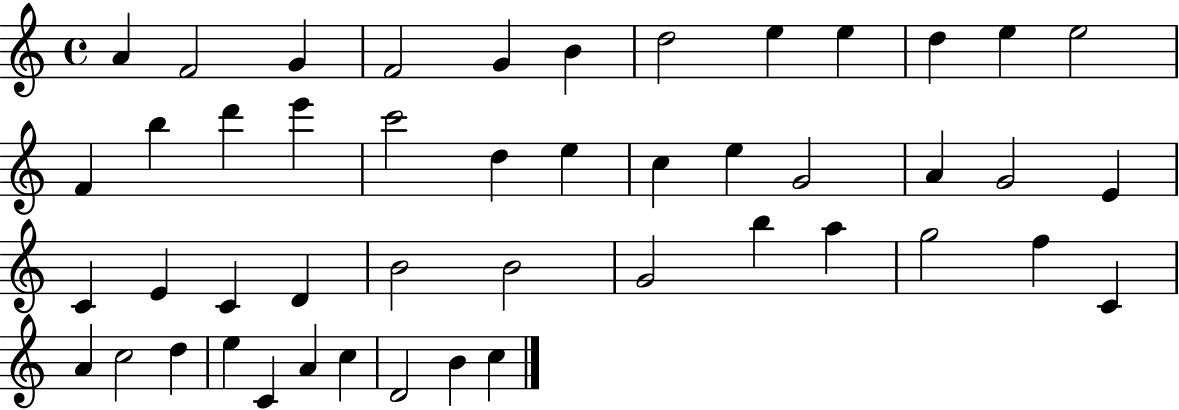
A4/q F4/h G4/q F4/h G4/q B4/q D5/h E5/q E5/q D5/q E5/q E5/h F4/q B5/q D6/q E6/q C6/h D5/q E5/q C5/q E5/q G4/h A4/q G4/h E4/q C4/q E4/q C4/q D4/q B4/h B4/h G4/h B5/q A5/q G5/h F5/q C4/q A4/q C5/h D5/q E5/q C4/q A4/q C5/q D4/h B4/q C5/q